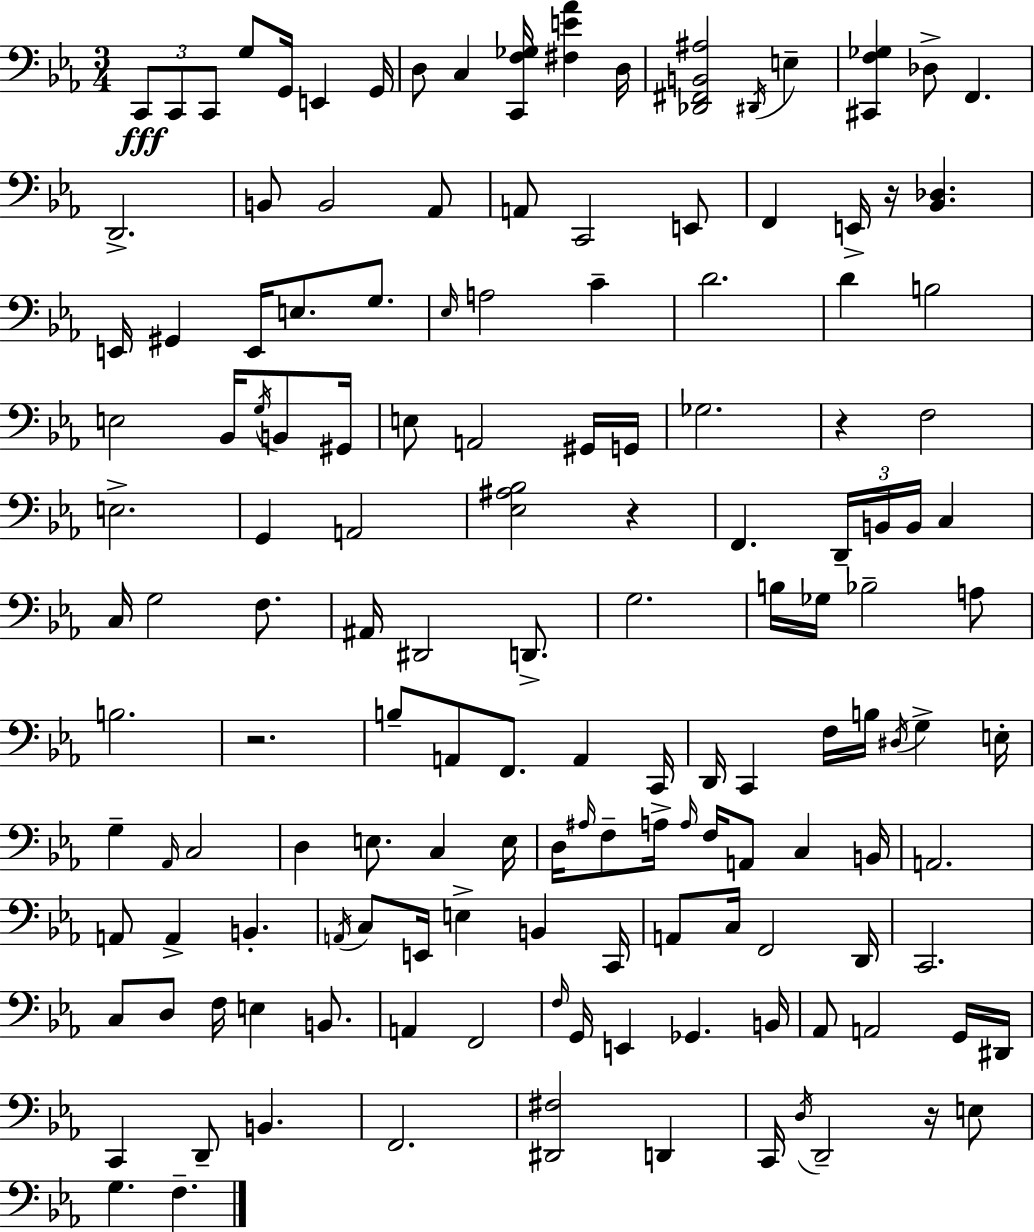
{
  \clef bass
  \numericTimeSignature
  \time 3/4
  \key ees \major
  \tuplet 3/2 { c,8\fff c,8 c,8 } g8 g,16 e,4 g,16 | d8 c4 <c, f ges>16 <fis e' aes'>4 d16 | <des, fis, b, ais>2 \acciaccatura { dis,16 } e4-- | <cis, f ges>4 des8-> f,4. | \break d,2.-> | b,8 b,2 aes,8 | a,8 c,2 e,8 | f,4 e,16-> r16 <bes, des>4. | \break e,16 gis,4 e,16 e8. g8. | \grace { ees16 } a2 c'4-- | d'2. | d'4 b2 | \break e2 bes,16 \acciaccatura { g16 } b,8 gis,16 | e8 a,2 gis,16 g,16 | ges2. | r4 f2 | \break e2.-> | g,4 a,2 | <ees ais bes>2 r4 | f,4. \tuplet 3/2 { d,16-- b,16 b,16 } c4 | \break c16 g2 f8. | ais,16 dis,2 d,8.-> | g2. | b16 ges16 bes2-- a8 | \break b2. | r2. | b8-- a,8 f,8. a,4 c,16 | d,16 c,4 f16 b16 \acciaccatura { dis16 } g4-> e16-. | \break g4-- \grace { aes,16 } c2 | d4 e8. c4 e16 | d16 \grace { ais16 } f8-- a16-> \grace { a16 } f16 a,8 c4 b,16 | a,2. | \break a,8 a,4-> b,4.-. | \acciaccatura { a,16 } c8 e,16 e4-> b,4 c,16 | a,8 c16 f,2 d,16 | c,2. | \break c8 d8 f16 e4 b,8. | a,4 f,2 | \grace { f16 } g,16 e,4 ges,4. b,16 | aes,8 a,2 g,16 dis,16 | \break c,4 d,8-- b,4. | f,2. | <dis, fis>2 d,4 | c,16 \acciaccatura { d16 } d,2-- r16 e8 | \break g4. f4.-- | \bar "|."
}